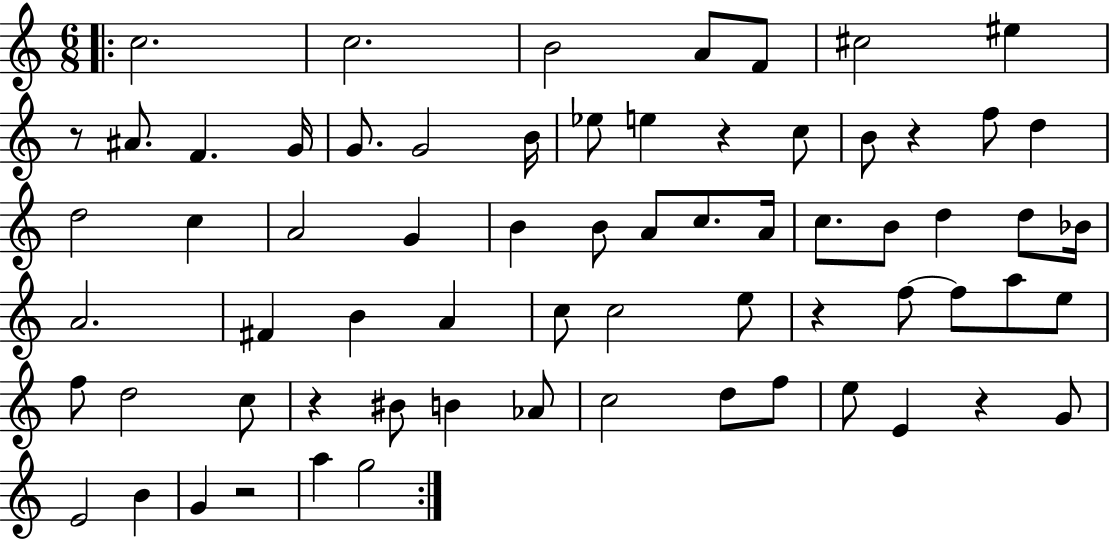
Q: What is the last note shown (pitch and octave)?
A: G5